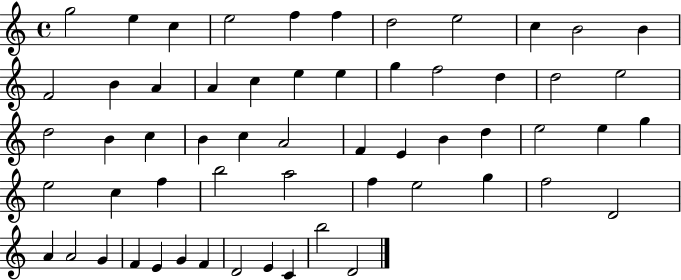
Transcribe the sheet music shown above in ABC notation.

X:1
T:
M:C
L:1/8
K:C
g4 e2 c2 | e4 f2 f2 | d4 e4 | c2 B4 B2 |
F4 B2 A2 | A2 c2 e2 e2 | g2 f4 d2 | d4 e4 |
d4 B2 c2 | B2 c2 A4 | F2 E2 B2 d2 | e4 e2 g2 |
e4 c2 f2 | b4 a4 | f2 e4 g2 | f4 D4 |
A2 A4 G2 | F2 E2 G2 F2 | D4 E2 C2 | b4 D4 |]